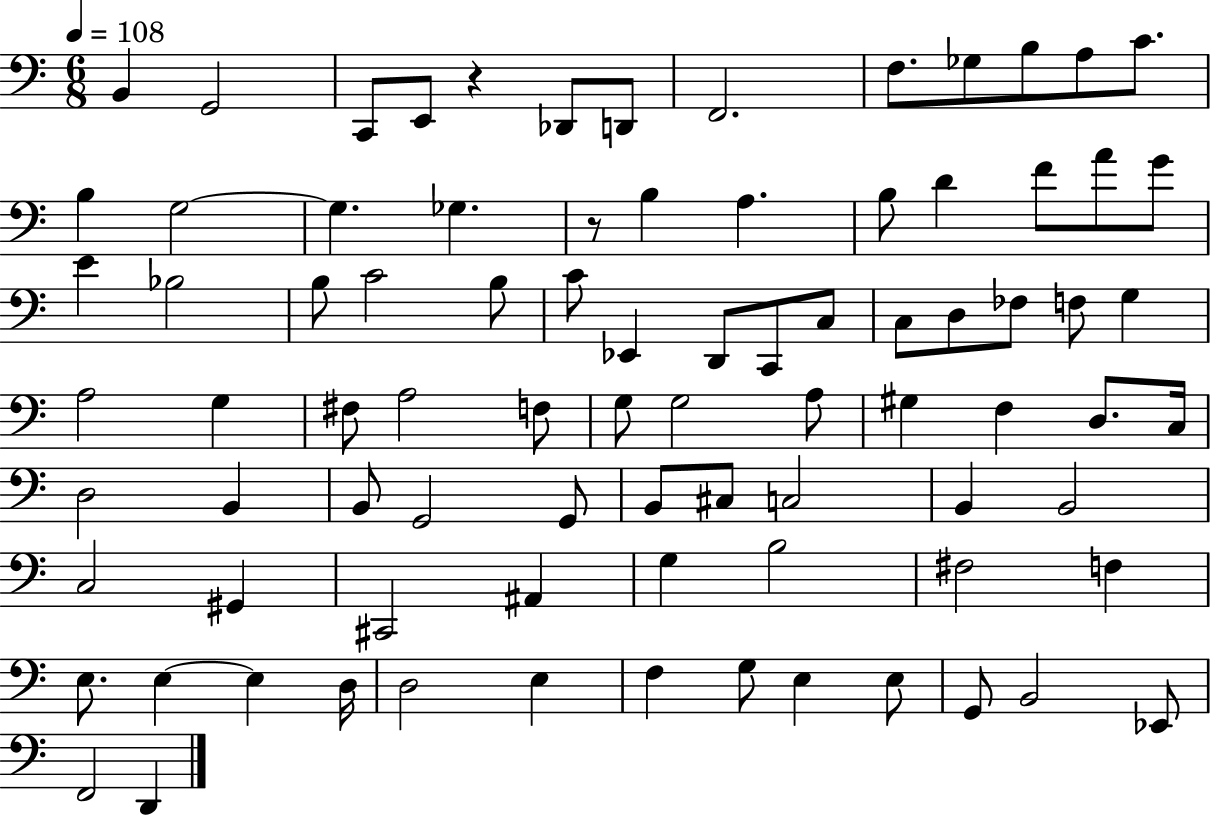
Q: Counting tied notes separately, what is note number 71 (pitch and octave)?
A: E3